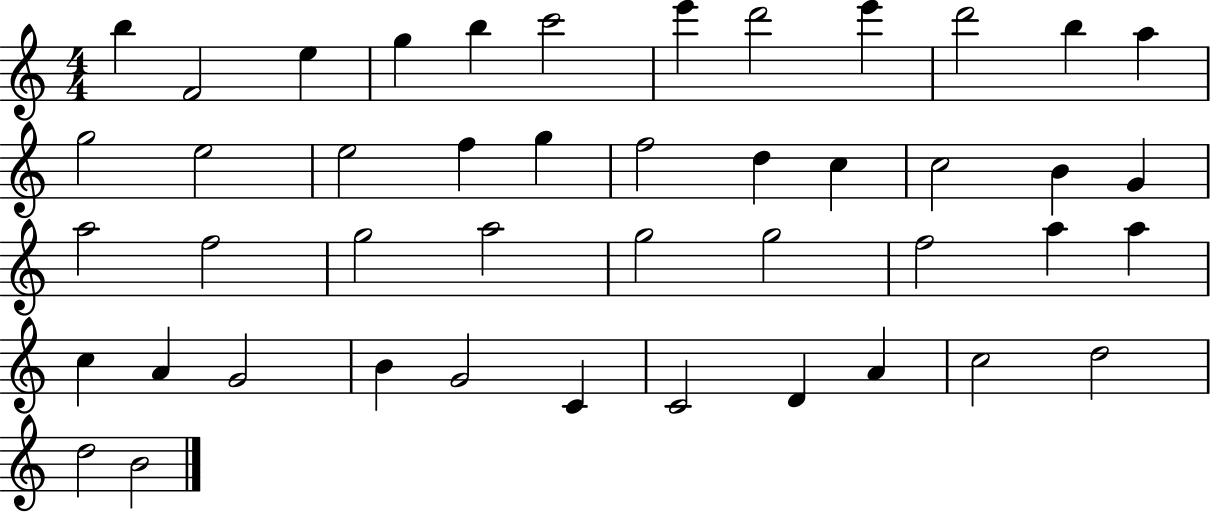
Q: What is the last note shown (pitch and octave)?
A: B4